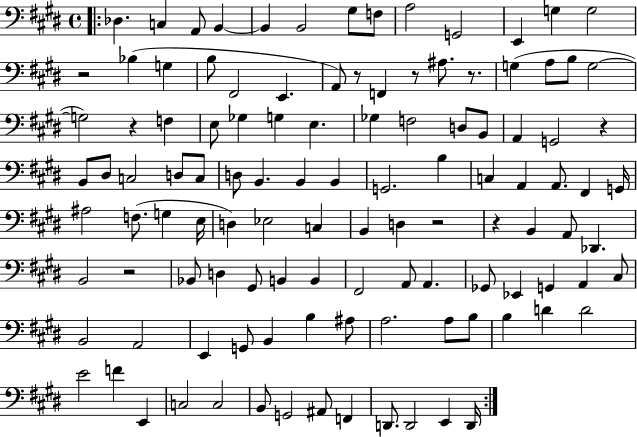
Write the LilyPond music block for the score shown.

{
  \clef bass
  \time 4/4
  \defaultTimeSignature
  \key e \major
  \repeat volta 2 { \bar ".|:" des4. c4 a,8 b,4~ | b,4 b,2 gis8 f8 | a2 g,2 | e,4 g4 g2 | \break r2 bes4( g4 | b8 fis,2 e,4. | a,8) r8 f,4 r8 ais8. r8. | g4( a8 b8 g2~ | \break g2) r4 f4 | e8 ges4 g4 e4. | ges4 f2 d8 b,8 | a,4 g,2 r4 | \break b,8 dis8 c2 d8 c8 | d8 b,4. b,4 b,4 | g,2. b4 | c4 a,4 a,8. fis,4 g,16 | \break ais2 f8.( g4 e16 | d4) ees2 c4 | b,4 d4 r2 | r4 b,4 a,8 des,4. | \break b,2 r2 | bes,8 d4 gis,8 b,4 b,4 | fis,2 a,8 a,4. | ges,8 ees,4 g,4 a,4 cis8 | \break b,2 a,2 | e,4 g,8 b,4 b4 ais8 | a2. a8 b8 | b4 d'4 d'2 | \break e'2 f'4 e,4 | c2 c2 | b,8 g,2 ais,8 f,4 | d,8. d,2 e,4 d,16 | \break }
}